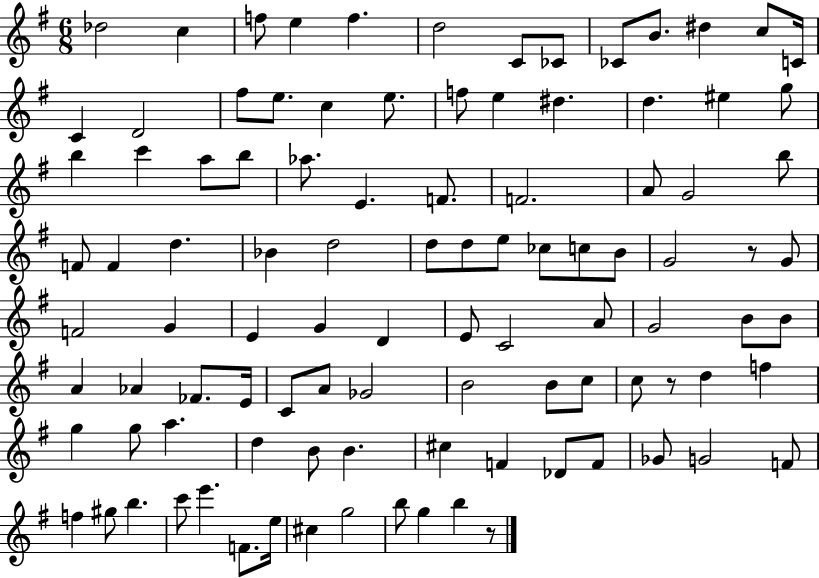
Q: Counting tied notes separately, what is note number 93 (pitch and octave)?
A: E5